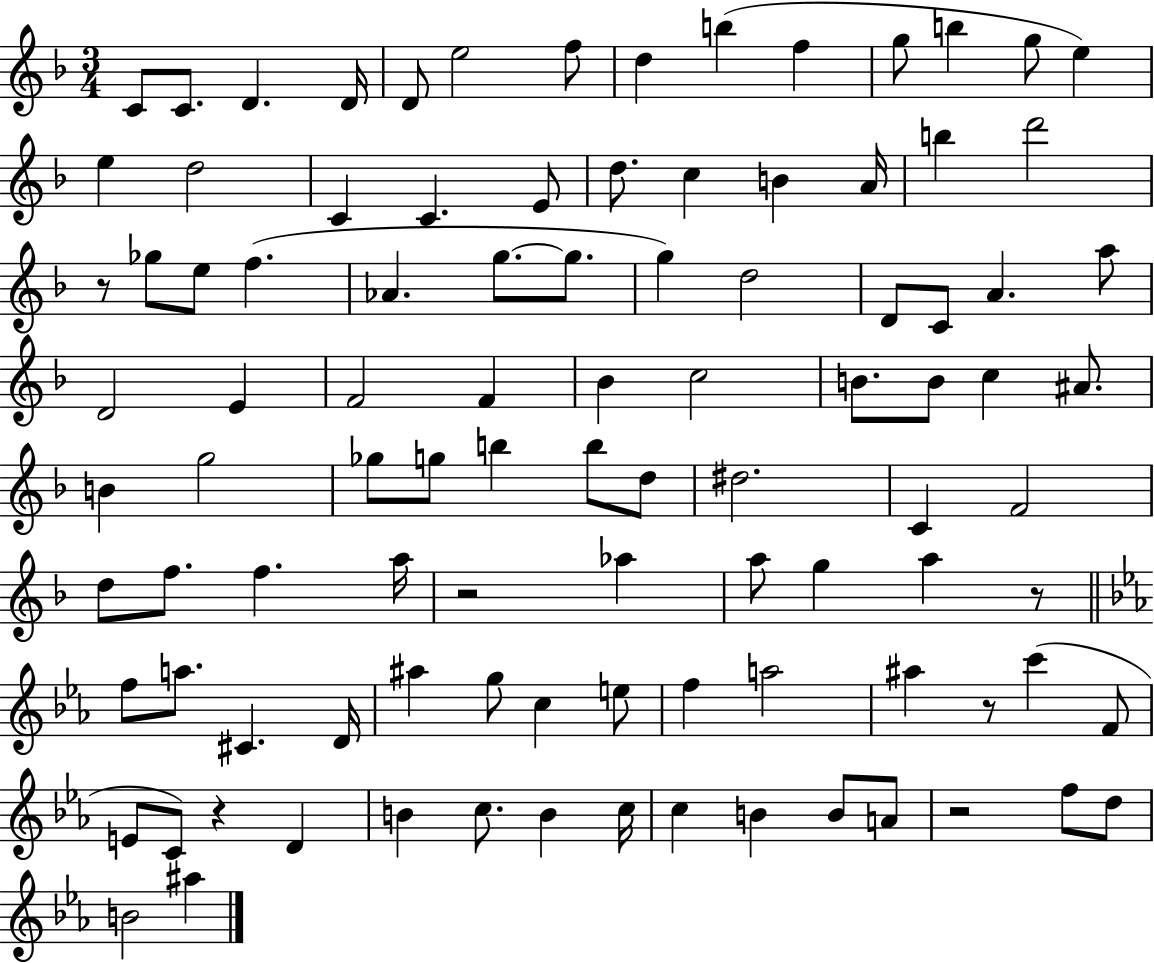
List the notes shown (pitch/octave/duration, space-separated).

C4/e C4/e. D4/q. D4/s D4/e E5/h F5/e D5/q B5/q F5/q G5/e B5/q G5/e E5/q E5/q D5/h C4/q C4/q. E4/e D5/e. C5/q B4/q A4/s B5/q D6/h R/e Gb5/e E5/e F5/q. Ab4/q. G5/e. G5/e. G5/q D5/h D4/e C4/e A4/q. A5/e D4/h E4/q F4/h F4/q Bb4/q C5/h B4/e. B4/e C5/q A#4/e. B4/q G5/h Gb5/e G5/e B5/q B5/e D5/e D#5/h. C4/q F4/h D5/e F5/e. F5/q. A5/s R/h Ab5/q A5/e G5/q A5/q R/e F5/e A5/e. C#4/q. D4/s A#5/q G5/e C5/q E5/e F5/q A5/h A#5/q R/e C6/q F4/e E4/e C4/e R/q D4/q B4/q C5/e. B4/q C5/s C5/q B4/q B4/e A4/e R/h F5/e D5/e B4/h A#5/q